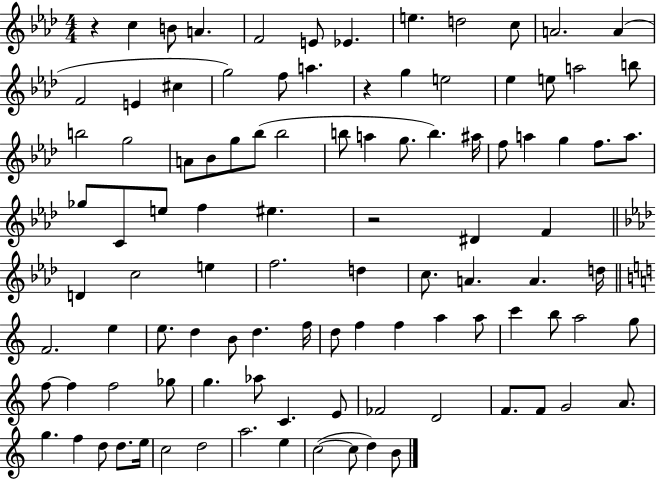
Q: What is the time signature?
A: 4/4